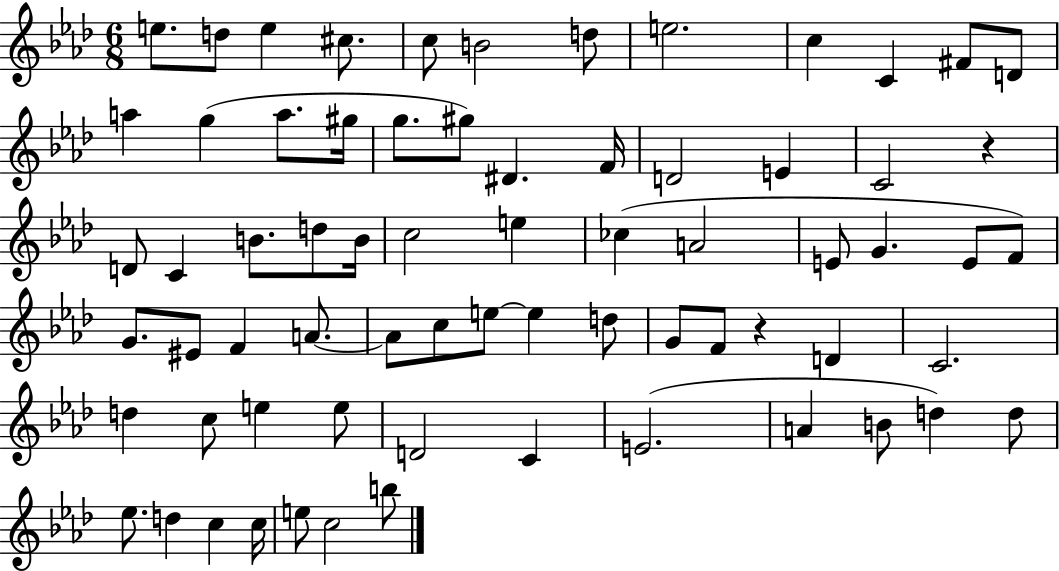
E5/e. D5/e E5/q C#5/e. C5/e B4/h D5/e E5/h. C5/q C4/q F#4/e D4/e A5/q G5/q A5/e. G#5/s G5/e. G#5/e D#4/q. F4/s D4/h E4/q C4/h R/q D4/e C4/q B4/e. D5/e B4/s C5/h E5/q Cb5/q A4/h E4/e G4/q. E4/e F4/e G4/e. E#4/e F4/q A4/e. A4/e C5/e E5/e E5/q D5/e G4/e F4/e R/q D4/q C4/h. D5/q C5/e E5/q E5/e D4/h C4/q E4/h. A4/q B4/e D5/q D5/e Eb5/e. D5/q C5/q C5/s E5/e C5/h B5/e